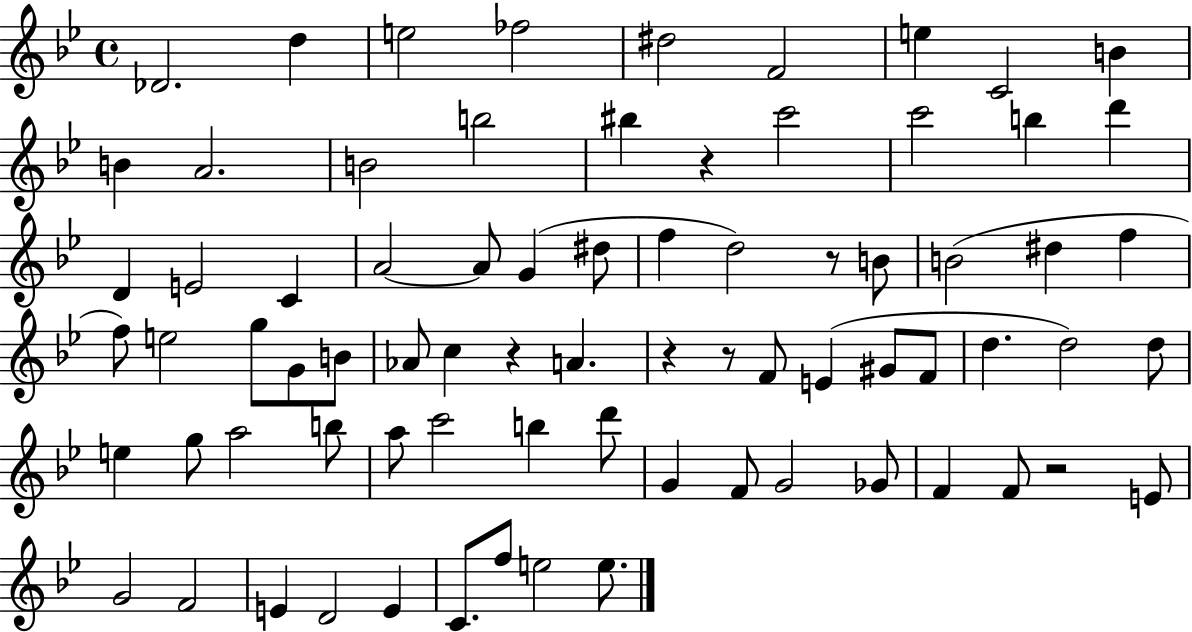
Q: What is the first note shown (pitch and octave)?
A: Db4